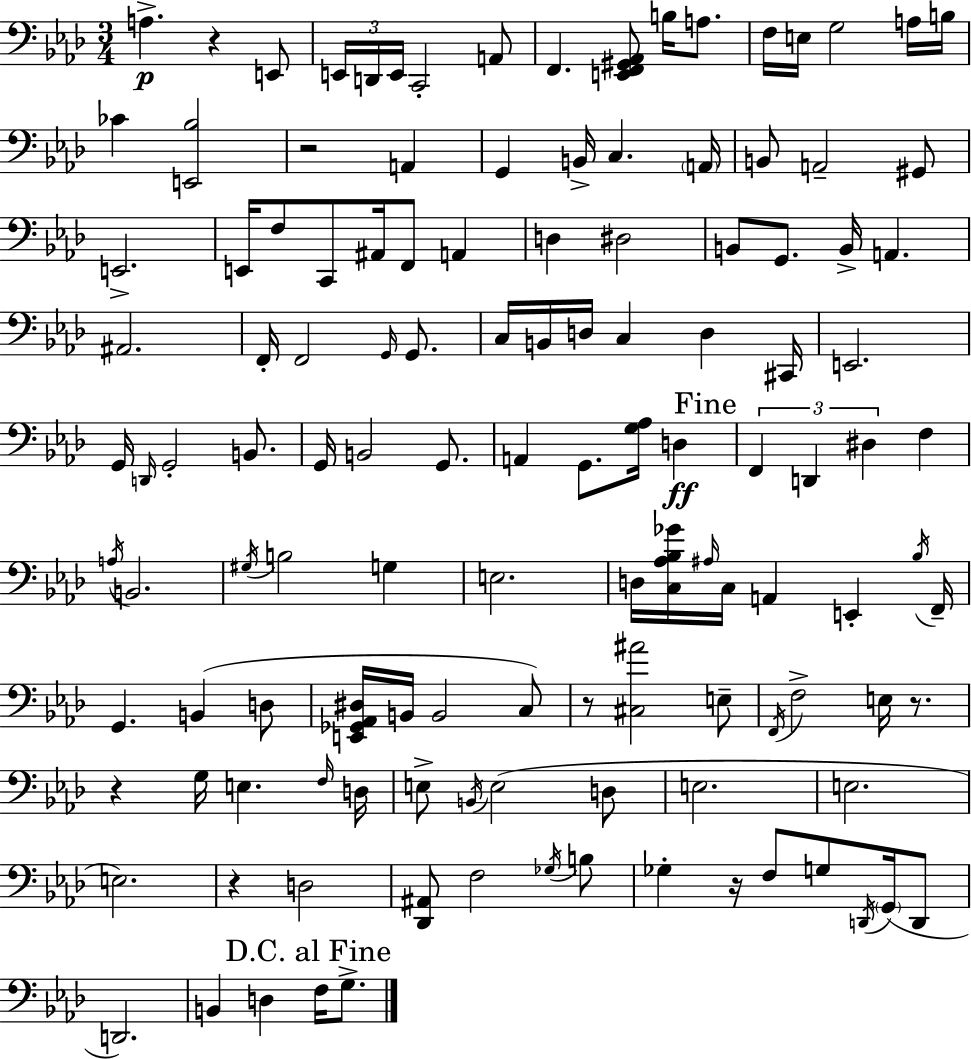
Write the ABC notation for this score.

X:1
T:
M:3/4
L:1/8
K:Ab clef=bass
!p!!accent!=A,3 z2 =E,, | (3=E,,/2 =D,,/2 =E,,/2 .C,,4 =A,, | F,,3 [=E,,F,,^G,,A,,] =B,/2 =A,3/2 | F,/2 =E,/2 G,4 =A,/2 =B,/2 |
_C2 [=E,,B,]4 | z4 =A,,2 | G,,2 !accent!=B,,/2 C,3 =A,,/2 | =B,, !tenuto!=A,,4 ^G,, |
!accent!=E,,6 | =E,,/2 F, C,, ^A,,/2 F,, =A,,2 | =D,2 ^D,4 | =B,, G,,3/2 !accent!=B,,/2 =A,,3 |
^A,,6 | .F,,/2 F,,4 {G,,/2} G,,3/2 | C,/2 =B,,/2 =D,/2 C,2 =D,2 ^C,,/2 | =E,,6 |
G,,/2 {=D,,/2} .G,,4 =B,,3/2 | G,,/2 =B,,4 G,,3/2 | =A,,2 G,,3/2 [G,_A,]/2 !ff!=D,2 "^Fine"| (3F,,2 =D,,2 ^D,2 F,2 |
{/=A,/2} =B,,6 | {/^G,/2} =B,4 =G,2 | =E,6 | =D,/2 [C,A,B,_G]/2 {^A,/2} C,/2 =A,,2 .=E,,2 {/B,/2} !tenuto!F,,/2 |
G,,3 (=B,,2 =D, | [=E,,_G,,A,,^D,]/2 =B,,/2 =B,,4 C,) | z [^C,^A]4 !tenuto!=E, | {/F,,/2} !accent!F,4 =E,/2 z3/2 |
z2 G,/2 =E,3 {F,/2} =D,/2 | !accent!=E, {/=B,,/2} (=E,4 =D, | =E,6 | =E,6 |
=E,6) | z2 =D,4 | [D,,^A,,] F,4 {/_G,/2} =B, | ._G,2 z/2 F, =G, {/=D,,/2} (=G,,/2 =D,, |
=D,,6) | =B,,2 =D,2 F,/2 !accent!G,3/2 "^D.C. al Fine"|]